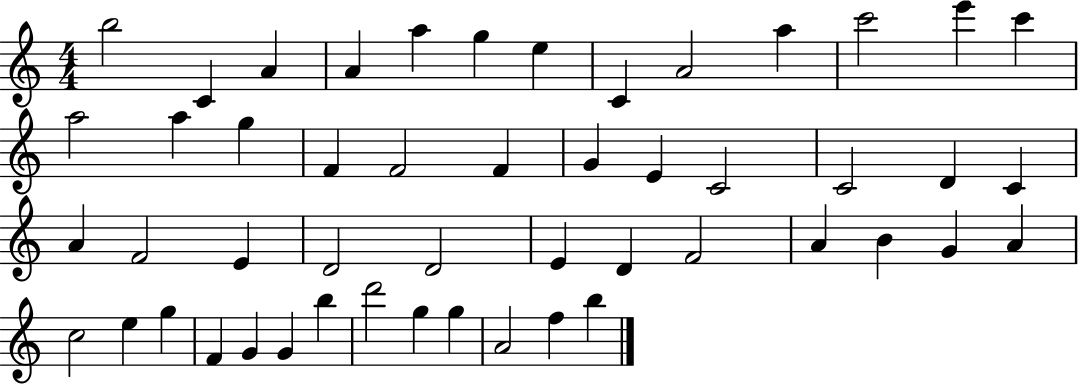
B5/h C4/q A4/q A4/q A5/q G5/q E5/q C4/q A4/h A5/q C6/h E6/q C6/q A5/h A5/q G5/q F4/q F4/h F4/q G4/q E4/q C4/h C4/h D4/q C4/q A4/q F4/h E4/q D4/h D4/h E4/q D4/q F4/h A4/q B4/q G4/q A4/q C5/h E5/q G5/q F4/q G4/q G4/q B5/q D6/h G5/q G5/q A4/h F5/q B5/q